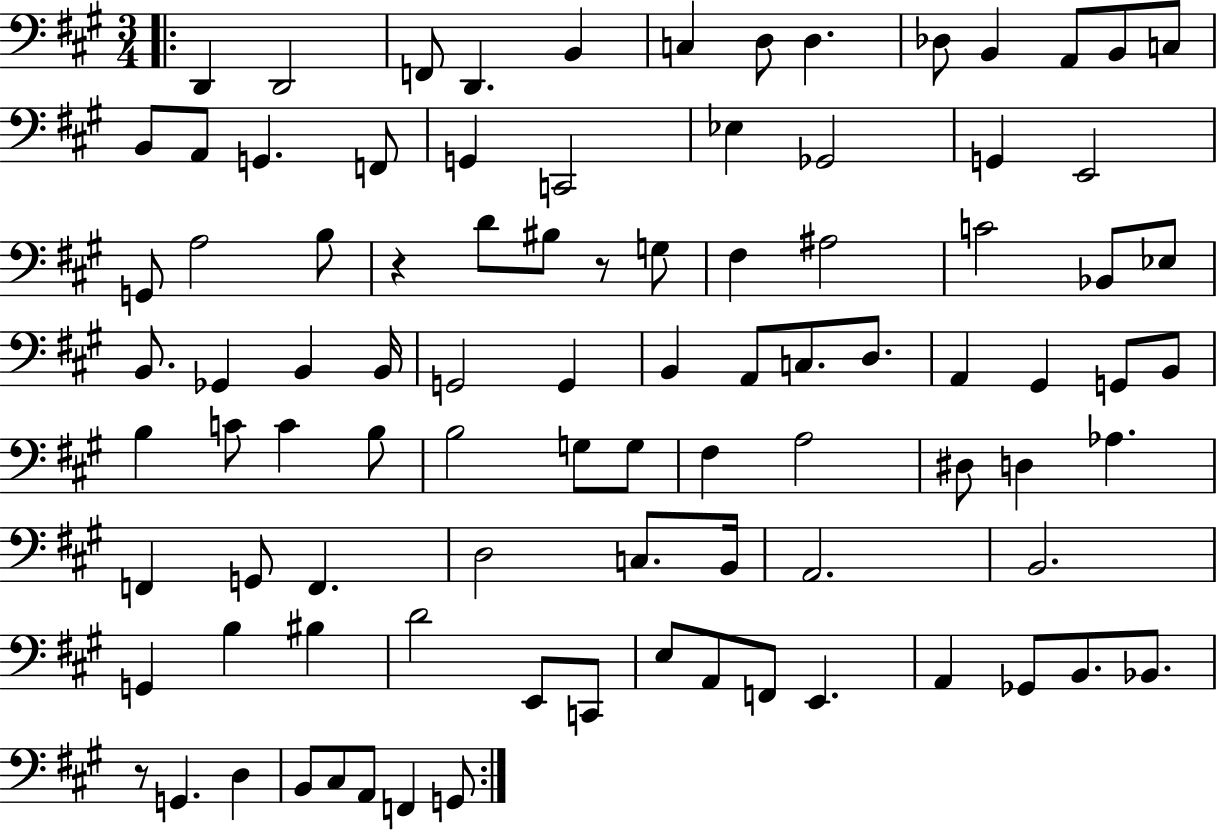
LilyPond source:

{
  \clef bass
  \numericTimeSignature
  \time 3/4
  \key a \major
  \repeat volta 2 { \bar ".|:" d,4 d,2 | f,8 d,4. b,4 | c4 d8 d4. | des8 b,4 a,8 b,8 c8 | \break b,8 a,8 g,4. f,8 | g,4 c,2 | ees4 ges,2 | g,4 e,2 | \break g,8 a2 b8 | r4 d'8 bis8 r8 g8 | fis4 ais2 | c'2 bes,8 ees8 | \break b,8. ges,4 b,4 b,16 | g,2 g,4 | b,4 a,8 c8. d8. | a,4 gis,4 g,8 b,8 | \break b4 c'8 c'4 b8 | b2 g8 g8 | fis4 a2 | dis8 d4 aes4. | \break f,4 g,8 f,4. | d2 c8. b,16 | a,2. | b,2. | \break g,4 b4 bis4 | d'2 e,8 c,8 | e8 a,8 f,8 e,4. | a,4 ges,8 b,8. bes,8. | \break r8 g,4. d4 | b,8 cis8 a,8 f,4 g,8 | }
}